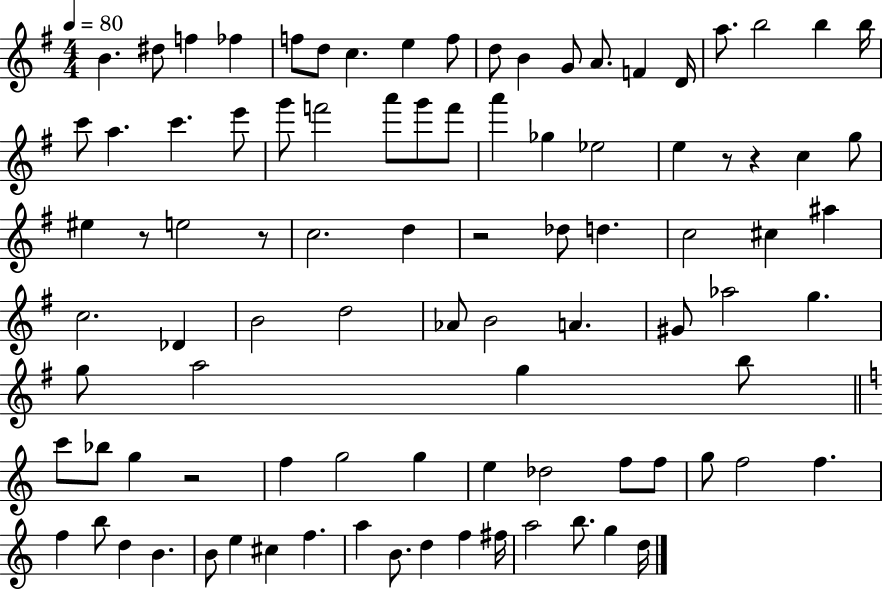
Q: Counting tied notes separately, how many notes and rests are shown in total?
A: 93